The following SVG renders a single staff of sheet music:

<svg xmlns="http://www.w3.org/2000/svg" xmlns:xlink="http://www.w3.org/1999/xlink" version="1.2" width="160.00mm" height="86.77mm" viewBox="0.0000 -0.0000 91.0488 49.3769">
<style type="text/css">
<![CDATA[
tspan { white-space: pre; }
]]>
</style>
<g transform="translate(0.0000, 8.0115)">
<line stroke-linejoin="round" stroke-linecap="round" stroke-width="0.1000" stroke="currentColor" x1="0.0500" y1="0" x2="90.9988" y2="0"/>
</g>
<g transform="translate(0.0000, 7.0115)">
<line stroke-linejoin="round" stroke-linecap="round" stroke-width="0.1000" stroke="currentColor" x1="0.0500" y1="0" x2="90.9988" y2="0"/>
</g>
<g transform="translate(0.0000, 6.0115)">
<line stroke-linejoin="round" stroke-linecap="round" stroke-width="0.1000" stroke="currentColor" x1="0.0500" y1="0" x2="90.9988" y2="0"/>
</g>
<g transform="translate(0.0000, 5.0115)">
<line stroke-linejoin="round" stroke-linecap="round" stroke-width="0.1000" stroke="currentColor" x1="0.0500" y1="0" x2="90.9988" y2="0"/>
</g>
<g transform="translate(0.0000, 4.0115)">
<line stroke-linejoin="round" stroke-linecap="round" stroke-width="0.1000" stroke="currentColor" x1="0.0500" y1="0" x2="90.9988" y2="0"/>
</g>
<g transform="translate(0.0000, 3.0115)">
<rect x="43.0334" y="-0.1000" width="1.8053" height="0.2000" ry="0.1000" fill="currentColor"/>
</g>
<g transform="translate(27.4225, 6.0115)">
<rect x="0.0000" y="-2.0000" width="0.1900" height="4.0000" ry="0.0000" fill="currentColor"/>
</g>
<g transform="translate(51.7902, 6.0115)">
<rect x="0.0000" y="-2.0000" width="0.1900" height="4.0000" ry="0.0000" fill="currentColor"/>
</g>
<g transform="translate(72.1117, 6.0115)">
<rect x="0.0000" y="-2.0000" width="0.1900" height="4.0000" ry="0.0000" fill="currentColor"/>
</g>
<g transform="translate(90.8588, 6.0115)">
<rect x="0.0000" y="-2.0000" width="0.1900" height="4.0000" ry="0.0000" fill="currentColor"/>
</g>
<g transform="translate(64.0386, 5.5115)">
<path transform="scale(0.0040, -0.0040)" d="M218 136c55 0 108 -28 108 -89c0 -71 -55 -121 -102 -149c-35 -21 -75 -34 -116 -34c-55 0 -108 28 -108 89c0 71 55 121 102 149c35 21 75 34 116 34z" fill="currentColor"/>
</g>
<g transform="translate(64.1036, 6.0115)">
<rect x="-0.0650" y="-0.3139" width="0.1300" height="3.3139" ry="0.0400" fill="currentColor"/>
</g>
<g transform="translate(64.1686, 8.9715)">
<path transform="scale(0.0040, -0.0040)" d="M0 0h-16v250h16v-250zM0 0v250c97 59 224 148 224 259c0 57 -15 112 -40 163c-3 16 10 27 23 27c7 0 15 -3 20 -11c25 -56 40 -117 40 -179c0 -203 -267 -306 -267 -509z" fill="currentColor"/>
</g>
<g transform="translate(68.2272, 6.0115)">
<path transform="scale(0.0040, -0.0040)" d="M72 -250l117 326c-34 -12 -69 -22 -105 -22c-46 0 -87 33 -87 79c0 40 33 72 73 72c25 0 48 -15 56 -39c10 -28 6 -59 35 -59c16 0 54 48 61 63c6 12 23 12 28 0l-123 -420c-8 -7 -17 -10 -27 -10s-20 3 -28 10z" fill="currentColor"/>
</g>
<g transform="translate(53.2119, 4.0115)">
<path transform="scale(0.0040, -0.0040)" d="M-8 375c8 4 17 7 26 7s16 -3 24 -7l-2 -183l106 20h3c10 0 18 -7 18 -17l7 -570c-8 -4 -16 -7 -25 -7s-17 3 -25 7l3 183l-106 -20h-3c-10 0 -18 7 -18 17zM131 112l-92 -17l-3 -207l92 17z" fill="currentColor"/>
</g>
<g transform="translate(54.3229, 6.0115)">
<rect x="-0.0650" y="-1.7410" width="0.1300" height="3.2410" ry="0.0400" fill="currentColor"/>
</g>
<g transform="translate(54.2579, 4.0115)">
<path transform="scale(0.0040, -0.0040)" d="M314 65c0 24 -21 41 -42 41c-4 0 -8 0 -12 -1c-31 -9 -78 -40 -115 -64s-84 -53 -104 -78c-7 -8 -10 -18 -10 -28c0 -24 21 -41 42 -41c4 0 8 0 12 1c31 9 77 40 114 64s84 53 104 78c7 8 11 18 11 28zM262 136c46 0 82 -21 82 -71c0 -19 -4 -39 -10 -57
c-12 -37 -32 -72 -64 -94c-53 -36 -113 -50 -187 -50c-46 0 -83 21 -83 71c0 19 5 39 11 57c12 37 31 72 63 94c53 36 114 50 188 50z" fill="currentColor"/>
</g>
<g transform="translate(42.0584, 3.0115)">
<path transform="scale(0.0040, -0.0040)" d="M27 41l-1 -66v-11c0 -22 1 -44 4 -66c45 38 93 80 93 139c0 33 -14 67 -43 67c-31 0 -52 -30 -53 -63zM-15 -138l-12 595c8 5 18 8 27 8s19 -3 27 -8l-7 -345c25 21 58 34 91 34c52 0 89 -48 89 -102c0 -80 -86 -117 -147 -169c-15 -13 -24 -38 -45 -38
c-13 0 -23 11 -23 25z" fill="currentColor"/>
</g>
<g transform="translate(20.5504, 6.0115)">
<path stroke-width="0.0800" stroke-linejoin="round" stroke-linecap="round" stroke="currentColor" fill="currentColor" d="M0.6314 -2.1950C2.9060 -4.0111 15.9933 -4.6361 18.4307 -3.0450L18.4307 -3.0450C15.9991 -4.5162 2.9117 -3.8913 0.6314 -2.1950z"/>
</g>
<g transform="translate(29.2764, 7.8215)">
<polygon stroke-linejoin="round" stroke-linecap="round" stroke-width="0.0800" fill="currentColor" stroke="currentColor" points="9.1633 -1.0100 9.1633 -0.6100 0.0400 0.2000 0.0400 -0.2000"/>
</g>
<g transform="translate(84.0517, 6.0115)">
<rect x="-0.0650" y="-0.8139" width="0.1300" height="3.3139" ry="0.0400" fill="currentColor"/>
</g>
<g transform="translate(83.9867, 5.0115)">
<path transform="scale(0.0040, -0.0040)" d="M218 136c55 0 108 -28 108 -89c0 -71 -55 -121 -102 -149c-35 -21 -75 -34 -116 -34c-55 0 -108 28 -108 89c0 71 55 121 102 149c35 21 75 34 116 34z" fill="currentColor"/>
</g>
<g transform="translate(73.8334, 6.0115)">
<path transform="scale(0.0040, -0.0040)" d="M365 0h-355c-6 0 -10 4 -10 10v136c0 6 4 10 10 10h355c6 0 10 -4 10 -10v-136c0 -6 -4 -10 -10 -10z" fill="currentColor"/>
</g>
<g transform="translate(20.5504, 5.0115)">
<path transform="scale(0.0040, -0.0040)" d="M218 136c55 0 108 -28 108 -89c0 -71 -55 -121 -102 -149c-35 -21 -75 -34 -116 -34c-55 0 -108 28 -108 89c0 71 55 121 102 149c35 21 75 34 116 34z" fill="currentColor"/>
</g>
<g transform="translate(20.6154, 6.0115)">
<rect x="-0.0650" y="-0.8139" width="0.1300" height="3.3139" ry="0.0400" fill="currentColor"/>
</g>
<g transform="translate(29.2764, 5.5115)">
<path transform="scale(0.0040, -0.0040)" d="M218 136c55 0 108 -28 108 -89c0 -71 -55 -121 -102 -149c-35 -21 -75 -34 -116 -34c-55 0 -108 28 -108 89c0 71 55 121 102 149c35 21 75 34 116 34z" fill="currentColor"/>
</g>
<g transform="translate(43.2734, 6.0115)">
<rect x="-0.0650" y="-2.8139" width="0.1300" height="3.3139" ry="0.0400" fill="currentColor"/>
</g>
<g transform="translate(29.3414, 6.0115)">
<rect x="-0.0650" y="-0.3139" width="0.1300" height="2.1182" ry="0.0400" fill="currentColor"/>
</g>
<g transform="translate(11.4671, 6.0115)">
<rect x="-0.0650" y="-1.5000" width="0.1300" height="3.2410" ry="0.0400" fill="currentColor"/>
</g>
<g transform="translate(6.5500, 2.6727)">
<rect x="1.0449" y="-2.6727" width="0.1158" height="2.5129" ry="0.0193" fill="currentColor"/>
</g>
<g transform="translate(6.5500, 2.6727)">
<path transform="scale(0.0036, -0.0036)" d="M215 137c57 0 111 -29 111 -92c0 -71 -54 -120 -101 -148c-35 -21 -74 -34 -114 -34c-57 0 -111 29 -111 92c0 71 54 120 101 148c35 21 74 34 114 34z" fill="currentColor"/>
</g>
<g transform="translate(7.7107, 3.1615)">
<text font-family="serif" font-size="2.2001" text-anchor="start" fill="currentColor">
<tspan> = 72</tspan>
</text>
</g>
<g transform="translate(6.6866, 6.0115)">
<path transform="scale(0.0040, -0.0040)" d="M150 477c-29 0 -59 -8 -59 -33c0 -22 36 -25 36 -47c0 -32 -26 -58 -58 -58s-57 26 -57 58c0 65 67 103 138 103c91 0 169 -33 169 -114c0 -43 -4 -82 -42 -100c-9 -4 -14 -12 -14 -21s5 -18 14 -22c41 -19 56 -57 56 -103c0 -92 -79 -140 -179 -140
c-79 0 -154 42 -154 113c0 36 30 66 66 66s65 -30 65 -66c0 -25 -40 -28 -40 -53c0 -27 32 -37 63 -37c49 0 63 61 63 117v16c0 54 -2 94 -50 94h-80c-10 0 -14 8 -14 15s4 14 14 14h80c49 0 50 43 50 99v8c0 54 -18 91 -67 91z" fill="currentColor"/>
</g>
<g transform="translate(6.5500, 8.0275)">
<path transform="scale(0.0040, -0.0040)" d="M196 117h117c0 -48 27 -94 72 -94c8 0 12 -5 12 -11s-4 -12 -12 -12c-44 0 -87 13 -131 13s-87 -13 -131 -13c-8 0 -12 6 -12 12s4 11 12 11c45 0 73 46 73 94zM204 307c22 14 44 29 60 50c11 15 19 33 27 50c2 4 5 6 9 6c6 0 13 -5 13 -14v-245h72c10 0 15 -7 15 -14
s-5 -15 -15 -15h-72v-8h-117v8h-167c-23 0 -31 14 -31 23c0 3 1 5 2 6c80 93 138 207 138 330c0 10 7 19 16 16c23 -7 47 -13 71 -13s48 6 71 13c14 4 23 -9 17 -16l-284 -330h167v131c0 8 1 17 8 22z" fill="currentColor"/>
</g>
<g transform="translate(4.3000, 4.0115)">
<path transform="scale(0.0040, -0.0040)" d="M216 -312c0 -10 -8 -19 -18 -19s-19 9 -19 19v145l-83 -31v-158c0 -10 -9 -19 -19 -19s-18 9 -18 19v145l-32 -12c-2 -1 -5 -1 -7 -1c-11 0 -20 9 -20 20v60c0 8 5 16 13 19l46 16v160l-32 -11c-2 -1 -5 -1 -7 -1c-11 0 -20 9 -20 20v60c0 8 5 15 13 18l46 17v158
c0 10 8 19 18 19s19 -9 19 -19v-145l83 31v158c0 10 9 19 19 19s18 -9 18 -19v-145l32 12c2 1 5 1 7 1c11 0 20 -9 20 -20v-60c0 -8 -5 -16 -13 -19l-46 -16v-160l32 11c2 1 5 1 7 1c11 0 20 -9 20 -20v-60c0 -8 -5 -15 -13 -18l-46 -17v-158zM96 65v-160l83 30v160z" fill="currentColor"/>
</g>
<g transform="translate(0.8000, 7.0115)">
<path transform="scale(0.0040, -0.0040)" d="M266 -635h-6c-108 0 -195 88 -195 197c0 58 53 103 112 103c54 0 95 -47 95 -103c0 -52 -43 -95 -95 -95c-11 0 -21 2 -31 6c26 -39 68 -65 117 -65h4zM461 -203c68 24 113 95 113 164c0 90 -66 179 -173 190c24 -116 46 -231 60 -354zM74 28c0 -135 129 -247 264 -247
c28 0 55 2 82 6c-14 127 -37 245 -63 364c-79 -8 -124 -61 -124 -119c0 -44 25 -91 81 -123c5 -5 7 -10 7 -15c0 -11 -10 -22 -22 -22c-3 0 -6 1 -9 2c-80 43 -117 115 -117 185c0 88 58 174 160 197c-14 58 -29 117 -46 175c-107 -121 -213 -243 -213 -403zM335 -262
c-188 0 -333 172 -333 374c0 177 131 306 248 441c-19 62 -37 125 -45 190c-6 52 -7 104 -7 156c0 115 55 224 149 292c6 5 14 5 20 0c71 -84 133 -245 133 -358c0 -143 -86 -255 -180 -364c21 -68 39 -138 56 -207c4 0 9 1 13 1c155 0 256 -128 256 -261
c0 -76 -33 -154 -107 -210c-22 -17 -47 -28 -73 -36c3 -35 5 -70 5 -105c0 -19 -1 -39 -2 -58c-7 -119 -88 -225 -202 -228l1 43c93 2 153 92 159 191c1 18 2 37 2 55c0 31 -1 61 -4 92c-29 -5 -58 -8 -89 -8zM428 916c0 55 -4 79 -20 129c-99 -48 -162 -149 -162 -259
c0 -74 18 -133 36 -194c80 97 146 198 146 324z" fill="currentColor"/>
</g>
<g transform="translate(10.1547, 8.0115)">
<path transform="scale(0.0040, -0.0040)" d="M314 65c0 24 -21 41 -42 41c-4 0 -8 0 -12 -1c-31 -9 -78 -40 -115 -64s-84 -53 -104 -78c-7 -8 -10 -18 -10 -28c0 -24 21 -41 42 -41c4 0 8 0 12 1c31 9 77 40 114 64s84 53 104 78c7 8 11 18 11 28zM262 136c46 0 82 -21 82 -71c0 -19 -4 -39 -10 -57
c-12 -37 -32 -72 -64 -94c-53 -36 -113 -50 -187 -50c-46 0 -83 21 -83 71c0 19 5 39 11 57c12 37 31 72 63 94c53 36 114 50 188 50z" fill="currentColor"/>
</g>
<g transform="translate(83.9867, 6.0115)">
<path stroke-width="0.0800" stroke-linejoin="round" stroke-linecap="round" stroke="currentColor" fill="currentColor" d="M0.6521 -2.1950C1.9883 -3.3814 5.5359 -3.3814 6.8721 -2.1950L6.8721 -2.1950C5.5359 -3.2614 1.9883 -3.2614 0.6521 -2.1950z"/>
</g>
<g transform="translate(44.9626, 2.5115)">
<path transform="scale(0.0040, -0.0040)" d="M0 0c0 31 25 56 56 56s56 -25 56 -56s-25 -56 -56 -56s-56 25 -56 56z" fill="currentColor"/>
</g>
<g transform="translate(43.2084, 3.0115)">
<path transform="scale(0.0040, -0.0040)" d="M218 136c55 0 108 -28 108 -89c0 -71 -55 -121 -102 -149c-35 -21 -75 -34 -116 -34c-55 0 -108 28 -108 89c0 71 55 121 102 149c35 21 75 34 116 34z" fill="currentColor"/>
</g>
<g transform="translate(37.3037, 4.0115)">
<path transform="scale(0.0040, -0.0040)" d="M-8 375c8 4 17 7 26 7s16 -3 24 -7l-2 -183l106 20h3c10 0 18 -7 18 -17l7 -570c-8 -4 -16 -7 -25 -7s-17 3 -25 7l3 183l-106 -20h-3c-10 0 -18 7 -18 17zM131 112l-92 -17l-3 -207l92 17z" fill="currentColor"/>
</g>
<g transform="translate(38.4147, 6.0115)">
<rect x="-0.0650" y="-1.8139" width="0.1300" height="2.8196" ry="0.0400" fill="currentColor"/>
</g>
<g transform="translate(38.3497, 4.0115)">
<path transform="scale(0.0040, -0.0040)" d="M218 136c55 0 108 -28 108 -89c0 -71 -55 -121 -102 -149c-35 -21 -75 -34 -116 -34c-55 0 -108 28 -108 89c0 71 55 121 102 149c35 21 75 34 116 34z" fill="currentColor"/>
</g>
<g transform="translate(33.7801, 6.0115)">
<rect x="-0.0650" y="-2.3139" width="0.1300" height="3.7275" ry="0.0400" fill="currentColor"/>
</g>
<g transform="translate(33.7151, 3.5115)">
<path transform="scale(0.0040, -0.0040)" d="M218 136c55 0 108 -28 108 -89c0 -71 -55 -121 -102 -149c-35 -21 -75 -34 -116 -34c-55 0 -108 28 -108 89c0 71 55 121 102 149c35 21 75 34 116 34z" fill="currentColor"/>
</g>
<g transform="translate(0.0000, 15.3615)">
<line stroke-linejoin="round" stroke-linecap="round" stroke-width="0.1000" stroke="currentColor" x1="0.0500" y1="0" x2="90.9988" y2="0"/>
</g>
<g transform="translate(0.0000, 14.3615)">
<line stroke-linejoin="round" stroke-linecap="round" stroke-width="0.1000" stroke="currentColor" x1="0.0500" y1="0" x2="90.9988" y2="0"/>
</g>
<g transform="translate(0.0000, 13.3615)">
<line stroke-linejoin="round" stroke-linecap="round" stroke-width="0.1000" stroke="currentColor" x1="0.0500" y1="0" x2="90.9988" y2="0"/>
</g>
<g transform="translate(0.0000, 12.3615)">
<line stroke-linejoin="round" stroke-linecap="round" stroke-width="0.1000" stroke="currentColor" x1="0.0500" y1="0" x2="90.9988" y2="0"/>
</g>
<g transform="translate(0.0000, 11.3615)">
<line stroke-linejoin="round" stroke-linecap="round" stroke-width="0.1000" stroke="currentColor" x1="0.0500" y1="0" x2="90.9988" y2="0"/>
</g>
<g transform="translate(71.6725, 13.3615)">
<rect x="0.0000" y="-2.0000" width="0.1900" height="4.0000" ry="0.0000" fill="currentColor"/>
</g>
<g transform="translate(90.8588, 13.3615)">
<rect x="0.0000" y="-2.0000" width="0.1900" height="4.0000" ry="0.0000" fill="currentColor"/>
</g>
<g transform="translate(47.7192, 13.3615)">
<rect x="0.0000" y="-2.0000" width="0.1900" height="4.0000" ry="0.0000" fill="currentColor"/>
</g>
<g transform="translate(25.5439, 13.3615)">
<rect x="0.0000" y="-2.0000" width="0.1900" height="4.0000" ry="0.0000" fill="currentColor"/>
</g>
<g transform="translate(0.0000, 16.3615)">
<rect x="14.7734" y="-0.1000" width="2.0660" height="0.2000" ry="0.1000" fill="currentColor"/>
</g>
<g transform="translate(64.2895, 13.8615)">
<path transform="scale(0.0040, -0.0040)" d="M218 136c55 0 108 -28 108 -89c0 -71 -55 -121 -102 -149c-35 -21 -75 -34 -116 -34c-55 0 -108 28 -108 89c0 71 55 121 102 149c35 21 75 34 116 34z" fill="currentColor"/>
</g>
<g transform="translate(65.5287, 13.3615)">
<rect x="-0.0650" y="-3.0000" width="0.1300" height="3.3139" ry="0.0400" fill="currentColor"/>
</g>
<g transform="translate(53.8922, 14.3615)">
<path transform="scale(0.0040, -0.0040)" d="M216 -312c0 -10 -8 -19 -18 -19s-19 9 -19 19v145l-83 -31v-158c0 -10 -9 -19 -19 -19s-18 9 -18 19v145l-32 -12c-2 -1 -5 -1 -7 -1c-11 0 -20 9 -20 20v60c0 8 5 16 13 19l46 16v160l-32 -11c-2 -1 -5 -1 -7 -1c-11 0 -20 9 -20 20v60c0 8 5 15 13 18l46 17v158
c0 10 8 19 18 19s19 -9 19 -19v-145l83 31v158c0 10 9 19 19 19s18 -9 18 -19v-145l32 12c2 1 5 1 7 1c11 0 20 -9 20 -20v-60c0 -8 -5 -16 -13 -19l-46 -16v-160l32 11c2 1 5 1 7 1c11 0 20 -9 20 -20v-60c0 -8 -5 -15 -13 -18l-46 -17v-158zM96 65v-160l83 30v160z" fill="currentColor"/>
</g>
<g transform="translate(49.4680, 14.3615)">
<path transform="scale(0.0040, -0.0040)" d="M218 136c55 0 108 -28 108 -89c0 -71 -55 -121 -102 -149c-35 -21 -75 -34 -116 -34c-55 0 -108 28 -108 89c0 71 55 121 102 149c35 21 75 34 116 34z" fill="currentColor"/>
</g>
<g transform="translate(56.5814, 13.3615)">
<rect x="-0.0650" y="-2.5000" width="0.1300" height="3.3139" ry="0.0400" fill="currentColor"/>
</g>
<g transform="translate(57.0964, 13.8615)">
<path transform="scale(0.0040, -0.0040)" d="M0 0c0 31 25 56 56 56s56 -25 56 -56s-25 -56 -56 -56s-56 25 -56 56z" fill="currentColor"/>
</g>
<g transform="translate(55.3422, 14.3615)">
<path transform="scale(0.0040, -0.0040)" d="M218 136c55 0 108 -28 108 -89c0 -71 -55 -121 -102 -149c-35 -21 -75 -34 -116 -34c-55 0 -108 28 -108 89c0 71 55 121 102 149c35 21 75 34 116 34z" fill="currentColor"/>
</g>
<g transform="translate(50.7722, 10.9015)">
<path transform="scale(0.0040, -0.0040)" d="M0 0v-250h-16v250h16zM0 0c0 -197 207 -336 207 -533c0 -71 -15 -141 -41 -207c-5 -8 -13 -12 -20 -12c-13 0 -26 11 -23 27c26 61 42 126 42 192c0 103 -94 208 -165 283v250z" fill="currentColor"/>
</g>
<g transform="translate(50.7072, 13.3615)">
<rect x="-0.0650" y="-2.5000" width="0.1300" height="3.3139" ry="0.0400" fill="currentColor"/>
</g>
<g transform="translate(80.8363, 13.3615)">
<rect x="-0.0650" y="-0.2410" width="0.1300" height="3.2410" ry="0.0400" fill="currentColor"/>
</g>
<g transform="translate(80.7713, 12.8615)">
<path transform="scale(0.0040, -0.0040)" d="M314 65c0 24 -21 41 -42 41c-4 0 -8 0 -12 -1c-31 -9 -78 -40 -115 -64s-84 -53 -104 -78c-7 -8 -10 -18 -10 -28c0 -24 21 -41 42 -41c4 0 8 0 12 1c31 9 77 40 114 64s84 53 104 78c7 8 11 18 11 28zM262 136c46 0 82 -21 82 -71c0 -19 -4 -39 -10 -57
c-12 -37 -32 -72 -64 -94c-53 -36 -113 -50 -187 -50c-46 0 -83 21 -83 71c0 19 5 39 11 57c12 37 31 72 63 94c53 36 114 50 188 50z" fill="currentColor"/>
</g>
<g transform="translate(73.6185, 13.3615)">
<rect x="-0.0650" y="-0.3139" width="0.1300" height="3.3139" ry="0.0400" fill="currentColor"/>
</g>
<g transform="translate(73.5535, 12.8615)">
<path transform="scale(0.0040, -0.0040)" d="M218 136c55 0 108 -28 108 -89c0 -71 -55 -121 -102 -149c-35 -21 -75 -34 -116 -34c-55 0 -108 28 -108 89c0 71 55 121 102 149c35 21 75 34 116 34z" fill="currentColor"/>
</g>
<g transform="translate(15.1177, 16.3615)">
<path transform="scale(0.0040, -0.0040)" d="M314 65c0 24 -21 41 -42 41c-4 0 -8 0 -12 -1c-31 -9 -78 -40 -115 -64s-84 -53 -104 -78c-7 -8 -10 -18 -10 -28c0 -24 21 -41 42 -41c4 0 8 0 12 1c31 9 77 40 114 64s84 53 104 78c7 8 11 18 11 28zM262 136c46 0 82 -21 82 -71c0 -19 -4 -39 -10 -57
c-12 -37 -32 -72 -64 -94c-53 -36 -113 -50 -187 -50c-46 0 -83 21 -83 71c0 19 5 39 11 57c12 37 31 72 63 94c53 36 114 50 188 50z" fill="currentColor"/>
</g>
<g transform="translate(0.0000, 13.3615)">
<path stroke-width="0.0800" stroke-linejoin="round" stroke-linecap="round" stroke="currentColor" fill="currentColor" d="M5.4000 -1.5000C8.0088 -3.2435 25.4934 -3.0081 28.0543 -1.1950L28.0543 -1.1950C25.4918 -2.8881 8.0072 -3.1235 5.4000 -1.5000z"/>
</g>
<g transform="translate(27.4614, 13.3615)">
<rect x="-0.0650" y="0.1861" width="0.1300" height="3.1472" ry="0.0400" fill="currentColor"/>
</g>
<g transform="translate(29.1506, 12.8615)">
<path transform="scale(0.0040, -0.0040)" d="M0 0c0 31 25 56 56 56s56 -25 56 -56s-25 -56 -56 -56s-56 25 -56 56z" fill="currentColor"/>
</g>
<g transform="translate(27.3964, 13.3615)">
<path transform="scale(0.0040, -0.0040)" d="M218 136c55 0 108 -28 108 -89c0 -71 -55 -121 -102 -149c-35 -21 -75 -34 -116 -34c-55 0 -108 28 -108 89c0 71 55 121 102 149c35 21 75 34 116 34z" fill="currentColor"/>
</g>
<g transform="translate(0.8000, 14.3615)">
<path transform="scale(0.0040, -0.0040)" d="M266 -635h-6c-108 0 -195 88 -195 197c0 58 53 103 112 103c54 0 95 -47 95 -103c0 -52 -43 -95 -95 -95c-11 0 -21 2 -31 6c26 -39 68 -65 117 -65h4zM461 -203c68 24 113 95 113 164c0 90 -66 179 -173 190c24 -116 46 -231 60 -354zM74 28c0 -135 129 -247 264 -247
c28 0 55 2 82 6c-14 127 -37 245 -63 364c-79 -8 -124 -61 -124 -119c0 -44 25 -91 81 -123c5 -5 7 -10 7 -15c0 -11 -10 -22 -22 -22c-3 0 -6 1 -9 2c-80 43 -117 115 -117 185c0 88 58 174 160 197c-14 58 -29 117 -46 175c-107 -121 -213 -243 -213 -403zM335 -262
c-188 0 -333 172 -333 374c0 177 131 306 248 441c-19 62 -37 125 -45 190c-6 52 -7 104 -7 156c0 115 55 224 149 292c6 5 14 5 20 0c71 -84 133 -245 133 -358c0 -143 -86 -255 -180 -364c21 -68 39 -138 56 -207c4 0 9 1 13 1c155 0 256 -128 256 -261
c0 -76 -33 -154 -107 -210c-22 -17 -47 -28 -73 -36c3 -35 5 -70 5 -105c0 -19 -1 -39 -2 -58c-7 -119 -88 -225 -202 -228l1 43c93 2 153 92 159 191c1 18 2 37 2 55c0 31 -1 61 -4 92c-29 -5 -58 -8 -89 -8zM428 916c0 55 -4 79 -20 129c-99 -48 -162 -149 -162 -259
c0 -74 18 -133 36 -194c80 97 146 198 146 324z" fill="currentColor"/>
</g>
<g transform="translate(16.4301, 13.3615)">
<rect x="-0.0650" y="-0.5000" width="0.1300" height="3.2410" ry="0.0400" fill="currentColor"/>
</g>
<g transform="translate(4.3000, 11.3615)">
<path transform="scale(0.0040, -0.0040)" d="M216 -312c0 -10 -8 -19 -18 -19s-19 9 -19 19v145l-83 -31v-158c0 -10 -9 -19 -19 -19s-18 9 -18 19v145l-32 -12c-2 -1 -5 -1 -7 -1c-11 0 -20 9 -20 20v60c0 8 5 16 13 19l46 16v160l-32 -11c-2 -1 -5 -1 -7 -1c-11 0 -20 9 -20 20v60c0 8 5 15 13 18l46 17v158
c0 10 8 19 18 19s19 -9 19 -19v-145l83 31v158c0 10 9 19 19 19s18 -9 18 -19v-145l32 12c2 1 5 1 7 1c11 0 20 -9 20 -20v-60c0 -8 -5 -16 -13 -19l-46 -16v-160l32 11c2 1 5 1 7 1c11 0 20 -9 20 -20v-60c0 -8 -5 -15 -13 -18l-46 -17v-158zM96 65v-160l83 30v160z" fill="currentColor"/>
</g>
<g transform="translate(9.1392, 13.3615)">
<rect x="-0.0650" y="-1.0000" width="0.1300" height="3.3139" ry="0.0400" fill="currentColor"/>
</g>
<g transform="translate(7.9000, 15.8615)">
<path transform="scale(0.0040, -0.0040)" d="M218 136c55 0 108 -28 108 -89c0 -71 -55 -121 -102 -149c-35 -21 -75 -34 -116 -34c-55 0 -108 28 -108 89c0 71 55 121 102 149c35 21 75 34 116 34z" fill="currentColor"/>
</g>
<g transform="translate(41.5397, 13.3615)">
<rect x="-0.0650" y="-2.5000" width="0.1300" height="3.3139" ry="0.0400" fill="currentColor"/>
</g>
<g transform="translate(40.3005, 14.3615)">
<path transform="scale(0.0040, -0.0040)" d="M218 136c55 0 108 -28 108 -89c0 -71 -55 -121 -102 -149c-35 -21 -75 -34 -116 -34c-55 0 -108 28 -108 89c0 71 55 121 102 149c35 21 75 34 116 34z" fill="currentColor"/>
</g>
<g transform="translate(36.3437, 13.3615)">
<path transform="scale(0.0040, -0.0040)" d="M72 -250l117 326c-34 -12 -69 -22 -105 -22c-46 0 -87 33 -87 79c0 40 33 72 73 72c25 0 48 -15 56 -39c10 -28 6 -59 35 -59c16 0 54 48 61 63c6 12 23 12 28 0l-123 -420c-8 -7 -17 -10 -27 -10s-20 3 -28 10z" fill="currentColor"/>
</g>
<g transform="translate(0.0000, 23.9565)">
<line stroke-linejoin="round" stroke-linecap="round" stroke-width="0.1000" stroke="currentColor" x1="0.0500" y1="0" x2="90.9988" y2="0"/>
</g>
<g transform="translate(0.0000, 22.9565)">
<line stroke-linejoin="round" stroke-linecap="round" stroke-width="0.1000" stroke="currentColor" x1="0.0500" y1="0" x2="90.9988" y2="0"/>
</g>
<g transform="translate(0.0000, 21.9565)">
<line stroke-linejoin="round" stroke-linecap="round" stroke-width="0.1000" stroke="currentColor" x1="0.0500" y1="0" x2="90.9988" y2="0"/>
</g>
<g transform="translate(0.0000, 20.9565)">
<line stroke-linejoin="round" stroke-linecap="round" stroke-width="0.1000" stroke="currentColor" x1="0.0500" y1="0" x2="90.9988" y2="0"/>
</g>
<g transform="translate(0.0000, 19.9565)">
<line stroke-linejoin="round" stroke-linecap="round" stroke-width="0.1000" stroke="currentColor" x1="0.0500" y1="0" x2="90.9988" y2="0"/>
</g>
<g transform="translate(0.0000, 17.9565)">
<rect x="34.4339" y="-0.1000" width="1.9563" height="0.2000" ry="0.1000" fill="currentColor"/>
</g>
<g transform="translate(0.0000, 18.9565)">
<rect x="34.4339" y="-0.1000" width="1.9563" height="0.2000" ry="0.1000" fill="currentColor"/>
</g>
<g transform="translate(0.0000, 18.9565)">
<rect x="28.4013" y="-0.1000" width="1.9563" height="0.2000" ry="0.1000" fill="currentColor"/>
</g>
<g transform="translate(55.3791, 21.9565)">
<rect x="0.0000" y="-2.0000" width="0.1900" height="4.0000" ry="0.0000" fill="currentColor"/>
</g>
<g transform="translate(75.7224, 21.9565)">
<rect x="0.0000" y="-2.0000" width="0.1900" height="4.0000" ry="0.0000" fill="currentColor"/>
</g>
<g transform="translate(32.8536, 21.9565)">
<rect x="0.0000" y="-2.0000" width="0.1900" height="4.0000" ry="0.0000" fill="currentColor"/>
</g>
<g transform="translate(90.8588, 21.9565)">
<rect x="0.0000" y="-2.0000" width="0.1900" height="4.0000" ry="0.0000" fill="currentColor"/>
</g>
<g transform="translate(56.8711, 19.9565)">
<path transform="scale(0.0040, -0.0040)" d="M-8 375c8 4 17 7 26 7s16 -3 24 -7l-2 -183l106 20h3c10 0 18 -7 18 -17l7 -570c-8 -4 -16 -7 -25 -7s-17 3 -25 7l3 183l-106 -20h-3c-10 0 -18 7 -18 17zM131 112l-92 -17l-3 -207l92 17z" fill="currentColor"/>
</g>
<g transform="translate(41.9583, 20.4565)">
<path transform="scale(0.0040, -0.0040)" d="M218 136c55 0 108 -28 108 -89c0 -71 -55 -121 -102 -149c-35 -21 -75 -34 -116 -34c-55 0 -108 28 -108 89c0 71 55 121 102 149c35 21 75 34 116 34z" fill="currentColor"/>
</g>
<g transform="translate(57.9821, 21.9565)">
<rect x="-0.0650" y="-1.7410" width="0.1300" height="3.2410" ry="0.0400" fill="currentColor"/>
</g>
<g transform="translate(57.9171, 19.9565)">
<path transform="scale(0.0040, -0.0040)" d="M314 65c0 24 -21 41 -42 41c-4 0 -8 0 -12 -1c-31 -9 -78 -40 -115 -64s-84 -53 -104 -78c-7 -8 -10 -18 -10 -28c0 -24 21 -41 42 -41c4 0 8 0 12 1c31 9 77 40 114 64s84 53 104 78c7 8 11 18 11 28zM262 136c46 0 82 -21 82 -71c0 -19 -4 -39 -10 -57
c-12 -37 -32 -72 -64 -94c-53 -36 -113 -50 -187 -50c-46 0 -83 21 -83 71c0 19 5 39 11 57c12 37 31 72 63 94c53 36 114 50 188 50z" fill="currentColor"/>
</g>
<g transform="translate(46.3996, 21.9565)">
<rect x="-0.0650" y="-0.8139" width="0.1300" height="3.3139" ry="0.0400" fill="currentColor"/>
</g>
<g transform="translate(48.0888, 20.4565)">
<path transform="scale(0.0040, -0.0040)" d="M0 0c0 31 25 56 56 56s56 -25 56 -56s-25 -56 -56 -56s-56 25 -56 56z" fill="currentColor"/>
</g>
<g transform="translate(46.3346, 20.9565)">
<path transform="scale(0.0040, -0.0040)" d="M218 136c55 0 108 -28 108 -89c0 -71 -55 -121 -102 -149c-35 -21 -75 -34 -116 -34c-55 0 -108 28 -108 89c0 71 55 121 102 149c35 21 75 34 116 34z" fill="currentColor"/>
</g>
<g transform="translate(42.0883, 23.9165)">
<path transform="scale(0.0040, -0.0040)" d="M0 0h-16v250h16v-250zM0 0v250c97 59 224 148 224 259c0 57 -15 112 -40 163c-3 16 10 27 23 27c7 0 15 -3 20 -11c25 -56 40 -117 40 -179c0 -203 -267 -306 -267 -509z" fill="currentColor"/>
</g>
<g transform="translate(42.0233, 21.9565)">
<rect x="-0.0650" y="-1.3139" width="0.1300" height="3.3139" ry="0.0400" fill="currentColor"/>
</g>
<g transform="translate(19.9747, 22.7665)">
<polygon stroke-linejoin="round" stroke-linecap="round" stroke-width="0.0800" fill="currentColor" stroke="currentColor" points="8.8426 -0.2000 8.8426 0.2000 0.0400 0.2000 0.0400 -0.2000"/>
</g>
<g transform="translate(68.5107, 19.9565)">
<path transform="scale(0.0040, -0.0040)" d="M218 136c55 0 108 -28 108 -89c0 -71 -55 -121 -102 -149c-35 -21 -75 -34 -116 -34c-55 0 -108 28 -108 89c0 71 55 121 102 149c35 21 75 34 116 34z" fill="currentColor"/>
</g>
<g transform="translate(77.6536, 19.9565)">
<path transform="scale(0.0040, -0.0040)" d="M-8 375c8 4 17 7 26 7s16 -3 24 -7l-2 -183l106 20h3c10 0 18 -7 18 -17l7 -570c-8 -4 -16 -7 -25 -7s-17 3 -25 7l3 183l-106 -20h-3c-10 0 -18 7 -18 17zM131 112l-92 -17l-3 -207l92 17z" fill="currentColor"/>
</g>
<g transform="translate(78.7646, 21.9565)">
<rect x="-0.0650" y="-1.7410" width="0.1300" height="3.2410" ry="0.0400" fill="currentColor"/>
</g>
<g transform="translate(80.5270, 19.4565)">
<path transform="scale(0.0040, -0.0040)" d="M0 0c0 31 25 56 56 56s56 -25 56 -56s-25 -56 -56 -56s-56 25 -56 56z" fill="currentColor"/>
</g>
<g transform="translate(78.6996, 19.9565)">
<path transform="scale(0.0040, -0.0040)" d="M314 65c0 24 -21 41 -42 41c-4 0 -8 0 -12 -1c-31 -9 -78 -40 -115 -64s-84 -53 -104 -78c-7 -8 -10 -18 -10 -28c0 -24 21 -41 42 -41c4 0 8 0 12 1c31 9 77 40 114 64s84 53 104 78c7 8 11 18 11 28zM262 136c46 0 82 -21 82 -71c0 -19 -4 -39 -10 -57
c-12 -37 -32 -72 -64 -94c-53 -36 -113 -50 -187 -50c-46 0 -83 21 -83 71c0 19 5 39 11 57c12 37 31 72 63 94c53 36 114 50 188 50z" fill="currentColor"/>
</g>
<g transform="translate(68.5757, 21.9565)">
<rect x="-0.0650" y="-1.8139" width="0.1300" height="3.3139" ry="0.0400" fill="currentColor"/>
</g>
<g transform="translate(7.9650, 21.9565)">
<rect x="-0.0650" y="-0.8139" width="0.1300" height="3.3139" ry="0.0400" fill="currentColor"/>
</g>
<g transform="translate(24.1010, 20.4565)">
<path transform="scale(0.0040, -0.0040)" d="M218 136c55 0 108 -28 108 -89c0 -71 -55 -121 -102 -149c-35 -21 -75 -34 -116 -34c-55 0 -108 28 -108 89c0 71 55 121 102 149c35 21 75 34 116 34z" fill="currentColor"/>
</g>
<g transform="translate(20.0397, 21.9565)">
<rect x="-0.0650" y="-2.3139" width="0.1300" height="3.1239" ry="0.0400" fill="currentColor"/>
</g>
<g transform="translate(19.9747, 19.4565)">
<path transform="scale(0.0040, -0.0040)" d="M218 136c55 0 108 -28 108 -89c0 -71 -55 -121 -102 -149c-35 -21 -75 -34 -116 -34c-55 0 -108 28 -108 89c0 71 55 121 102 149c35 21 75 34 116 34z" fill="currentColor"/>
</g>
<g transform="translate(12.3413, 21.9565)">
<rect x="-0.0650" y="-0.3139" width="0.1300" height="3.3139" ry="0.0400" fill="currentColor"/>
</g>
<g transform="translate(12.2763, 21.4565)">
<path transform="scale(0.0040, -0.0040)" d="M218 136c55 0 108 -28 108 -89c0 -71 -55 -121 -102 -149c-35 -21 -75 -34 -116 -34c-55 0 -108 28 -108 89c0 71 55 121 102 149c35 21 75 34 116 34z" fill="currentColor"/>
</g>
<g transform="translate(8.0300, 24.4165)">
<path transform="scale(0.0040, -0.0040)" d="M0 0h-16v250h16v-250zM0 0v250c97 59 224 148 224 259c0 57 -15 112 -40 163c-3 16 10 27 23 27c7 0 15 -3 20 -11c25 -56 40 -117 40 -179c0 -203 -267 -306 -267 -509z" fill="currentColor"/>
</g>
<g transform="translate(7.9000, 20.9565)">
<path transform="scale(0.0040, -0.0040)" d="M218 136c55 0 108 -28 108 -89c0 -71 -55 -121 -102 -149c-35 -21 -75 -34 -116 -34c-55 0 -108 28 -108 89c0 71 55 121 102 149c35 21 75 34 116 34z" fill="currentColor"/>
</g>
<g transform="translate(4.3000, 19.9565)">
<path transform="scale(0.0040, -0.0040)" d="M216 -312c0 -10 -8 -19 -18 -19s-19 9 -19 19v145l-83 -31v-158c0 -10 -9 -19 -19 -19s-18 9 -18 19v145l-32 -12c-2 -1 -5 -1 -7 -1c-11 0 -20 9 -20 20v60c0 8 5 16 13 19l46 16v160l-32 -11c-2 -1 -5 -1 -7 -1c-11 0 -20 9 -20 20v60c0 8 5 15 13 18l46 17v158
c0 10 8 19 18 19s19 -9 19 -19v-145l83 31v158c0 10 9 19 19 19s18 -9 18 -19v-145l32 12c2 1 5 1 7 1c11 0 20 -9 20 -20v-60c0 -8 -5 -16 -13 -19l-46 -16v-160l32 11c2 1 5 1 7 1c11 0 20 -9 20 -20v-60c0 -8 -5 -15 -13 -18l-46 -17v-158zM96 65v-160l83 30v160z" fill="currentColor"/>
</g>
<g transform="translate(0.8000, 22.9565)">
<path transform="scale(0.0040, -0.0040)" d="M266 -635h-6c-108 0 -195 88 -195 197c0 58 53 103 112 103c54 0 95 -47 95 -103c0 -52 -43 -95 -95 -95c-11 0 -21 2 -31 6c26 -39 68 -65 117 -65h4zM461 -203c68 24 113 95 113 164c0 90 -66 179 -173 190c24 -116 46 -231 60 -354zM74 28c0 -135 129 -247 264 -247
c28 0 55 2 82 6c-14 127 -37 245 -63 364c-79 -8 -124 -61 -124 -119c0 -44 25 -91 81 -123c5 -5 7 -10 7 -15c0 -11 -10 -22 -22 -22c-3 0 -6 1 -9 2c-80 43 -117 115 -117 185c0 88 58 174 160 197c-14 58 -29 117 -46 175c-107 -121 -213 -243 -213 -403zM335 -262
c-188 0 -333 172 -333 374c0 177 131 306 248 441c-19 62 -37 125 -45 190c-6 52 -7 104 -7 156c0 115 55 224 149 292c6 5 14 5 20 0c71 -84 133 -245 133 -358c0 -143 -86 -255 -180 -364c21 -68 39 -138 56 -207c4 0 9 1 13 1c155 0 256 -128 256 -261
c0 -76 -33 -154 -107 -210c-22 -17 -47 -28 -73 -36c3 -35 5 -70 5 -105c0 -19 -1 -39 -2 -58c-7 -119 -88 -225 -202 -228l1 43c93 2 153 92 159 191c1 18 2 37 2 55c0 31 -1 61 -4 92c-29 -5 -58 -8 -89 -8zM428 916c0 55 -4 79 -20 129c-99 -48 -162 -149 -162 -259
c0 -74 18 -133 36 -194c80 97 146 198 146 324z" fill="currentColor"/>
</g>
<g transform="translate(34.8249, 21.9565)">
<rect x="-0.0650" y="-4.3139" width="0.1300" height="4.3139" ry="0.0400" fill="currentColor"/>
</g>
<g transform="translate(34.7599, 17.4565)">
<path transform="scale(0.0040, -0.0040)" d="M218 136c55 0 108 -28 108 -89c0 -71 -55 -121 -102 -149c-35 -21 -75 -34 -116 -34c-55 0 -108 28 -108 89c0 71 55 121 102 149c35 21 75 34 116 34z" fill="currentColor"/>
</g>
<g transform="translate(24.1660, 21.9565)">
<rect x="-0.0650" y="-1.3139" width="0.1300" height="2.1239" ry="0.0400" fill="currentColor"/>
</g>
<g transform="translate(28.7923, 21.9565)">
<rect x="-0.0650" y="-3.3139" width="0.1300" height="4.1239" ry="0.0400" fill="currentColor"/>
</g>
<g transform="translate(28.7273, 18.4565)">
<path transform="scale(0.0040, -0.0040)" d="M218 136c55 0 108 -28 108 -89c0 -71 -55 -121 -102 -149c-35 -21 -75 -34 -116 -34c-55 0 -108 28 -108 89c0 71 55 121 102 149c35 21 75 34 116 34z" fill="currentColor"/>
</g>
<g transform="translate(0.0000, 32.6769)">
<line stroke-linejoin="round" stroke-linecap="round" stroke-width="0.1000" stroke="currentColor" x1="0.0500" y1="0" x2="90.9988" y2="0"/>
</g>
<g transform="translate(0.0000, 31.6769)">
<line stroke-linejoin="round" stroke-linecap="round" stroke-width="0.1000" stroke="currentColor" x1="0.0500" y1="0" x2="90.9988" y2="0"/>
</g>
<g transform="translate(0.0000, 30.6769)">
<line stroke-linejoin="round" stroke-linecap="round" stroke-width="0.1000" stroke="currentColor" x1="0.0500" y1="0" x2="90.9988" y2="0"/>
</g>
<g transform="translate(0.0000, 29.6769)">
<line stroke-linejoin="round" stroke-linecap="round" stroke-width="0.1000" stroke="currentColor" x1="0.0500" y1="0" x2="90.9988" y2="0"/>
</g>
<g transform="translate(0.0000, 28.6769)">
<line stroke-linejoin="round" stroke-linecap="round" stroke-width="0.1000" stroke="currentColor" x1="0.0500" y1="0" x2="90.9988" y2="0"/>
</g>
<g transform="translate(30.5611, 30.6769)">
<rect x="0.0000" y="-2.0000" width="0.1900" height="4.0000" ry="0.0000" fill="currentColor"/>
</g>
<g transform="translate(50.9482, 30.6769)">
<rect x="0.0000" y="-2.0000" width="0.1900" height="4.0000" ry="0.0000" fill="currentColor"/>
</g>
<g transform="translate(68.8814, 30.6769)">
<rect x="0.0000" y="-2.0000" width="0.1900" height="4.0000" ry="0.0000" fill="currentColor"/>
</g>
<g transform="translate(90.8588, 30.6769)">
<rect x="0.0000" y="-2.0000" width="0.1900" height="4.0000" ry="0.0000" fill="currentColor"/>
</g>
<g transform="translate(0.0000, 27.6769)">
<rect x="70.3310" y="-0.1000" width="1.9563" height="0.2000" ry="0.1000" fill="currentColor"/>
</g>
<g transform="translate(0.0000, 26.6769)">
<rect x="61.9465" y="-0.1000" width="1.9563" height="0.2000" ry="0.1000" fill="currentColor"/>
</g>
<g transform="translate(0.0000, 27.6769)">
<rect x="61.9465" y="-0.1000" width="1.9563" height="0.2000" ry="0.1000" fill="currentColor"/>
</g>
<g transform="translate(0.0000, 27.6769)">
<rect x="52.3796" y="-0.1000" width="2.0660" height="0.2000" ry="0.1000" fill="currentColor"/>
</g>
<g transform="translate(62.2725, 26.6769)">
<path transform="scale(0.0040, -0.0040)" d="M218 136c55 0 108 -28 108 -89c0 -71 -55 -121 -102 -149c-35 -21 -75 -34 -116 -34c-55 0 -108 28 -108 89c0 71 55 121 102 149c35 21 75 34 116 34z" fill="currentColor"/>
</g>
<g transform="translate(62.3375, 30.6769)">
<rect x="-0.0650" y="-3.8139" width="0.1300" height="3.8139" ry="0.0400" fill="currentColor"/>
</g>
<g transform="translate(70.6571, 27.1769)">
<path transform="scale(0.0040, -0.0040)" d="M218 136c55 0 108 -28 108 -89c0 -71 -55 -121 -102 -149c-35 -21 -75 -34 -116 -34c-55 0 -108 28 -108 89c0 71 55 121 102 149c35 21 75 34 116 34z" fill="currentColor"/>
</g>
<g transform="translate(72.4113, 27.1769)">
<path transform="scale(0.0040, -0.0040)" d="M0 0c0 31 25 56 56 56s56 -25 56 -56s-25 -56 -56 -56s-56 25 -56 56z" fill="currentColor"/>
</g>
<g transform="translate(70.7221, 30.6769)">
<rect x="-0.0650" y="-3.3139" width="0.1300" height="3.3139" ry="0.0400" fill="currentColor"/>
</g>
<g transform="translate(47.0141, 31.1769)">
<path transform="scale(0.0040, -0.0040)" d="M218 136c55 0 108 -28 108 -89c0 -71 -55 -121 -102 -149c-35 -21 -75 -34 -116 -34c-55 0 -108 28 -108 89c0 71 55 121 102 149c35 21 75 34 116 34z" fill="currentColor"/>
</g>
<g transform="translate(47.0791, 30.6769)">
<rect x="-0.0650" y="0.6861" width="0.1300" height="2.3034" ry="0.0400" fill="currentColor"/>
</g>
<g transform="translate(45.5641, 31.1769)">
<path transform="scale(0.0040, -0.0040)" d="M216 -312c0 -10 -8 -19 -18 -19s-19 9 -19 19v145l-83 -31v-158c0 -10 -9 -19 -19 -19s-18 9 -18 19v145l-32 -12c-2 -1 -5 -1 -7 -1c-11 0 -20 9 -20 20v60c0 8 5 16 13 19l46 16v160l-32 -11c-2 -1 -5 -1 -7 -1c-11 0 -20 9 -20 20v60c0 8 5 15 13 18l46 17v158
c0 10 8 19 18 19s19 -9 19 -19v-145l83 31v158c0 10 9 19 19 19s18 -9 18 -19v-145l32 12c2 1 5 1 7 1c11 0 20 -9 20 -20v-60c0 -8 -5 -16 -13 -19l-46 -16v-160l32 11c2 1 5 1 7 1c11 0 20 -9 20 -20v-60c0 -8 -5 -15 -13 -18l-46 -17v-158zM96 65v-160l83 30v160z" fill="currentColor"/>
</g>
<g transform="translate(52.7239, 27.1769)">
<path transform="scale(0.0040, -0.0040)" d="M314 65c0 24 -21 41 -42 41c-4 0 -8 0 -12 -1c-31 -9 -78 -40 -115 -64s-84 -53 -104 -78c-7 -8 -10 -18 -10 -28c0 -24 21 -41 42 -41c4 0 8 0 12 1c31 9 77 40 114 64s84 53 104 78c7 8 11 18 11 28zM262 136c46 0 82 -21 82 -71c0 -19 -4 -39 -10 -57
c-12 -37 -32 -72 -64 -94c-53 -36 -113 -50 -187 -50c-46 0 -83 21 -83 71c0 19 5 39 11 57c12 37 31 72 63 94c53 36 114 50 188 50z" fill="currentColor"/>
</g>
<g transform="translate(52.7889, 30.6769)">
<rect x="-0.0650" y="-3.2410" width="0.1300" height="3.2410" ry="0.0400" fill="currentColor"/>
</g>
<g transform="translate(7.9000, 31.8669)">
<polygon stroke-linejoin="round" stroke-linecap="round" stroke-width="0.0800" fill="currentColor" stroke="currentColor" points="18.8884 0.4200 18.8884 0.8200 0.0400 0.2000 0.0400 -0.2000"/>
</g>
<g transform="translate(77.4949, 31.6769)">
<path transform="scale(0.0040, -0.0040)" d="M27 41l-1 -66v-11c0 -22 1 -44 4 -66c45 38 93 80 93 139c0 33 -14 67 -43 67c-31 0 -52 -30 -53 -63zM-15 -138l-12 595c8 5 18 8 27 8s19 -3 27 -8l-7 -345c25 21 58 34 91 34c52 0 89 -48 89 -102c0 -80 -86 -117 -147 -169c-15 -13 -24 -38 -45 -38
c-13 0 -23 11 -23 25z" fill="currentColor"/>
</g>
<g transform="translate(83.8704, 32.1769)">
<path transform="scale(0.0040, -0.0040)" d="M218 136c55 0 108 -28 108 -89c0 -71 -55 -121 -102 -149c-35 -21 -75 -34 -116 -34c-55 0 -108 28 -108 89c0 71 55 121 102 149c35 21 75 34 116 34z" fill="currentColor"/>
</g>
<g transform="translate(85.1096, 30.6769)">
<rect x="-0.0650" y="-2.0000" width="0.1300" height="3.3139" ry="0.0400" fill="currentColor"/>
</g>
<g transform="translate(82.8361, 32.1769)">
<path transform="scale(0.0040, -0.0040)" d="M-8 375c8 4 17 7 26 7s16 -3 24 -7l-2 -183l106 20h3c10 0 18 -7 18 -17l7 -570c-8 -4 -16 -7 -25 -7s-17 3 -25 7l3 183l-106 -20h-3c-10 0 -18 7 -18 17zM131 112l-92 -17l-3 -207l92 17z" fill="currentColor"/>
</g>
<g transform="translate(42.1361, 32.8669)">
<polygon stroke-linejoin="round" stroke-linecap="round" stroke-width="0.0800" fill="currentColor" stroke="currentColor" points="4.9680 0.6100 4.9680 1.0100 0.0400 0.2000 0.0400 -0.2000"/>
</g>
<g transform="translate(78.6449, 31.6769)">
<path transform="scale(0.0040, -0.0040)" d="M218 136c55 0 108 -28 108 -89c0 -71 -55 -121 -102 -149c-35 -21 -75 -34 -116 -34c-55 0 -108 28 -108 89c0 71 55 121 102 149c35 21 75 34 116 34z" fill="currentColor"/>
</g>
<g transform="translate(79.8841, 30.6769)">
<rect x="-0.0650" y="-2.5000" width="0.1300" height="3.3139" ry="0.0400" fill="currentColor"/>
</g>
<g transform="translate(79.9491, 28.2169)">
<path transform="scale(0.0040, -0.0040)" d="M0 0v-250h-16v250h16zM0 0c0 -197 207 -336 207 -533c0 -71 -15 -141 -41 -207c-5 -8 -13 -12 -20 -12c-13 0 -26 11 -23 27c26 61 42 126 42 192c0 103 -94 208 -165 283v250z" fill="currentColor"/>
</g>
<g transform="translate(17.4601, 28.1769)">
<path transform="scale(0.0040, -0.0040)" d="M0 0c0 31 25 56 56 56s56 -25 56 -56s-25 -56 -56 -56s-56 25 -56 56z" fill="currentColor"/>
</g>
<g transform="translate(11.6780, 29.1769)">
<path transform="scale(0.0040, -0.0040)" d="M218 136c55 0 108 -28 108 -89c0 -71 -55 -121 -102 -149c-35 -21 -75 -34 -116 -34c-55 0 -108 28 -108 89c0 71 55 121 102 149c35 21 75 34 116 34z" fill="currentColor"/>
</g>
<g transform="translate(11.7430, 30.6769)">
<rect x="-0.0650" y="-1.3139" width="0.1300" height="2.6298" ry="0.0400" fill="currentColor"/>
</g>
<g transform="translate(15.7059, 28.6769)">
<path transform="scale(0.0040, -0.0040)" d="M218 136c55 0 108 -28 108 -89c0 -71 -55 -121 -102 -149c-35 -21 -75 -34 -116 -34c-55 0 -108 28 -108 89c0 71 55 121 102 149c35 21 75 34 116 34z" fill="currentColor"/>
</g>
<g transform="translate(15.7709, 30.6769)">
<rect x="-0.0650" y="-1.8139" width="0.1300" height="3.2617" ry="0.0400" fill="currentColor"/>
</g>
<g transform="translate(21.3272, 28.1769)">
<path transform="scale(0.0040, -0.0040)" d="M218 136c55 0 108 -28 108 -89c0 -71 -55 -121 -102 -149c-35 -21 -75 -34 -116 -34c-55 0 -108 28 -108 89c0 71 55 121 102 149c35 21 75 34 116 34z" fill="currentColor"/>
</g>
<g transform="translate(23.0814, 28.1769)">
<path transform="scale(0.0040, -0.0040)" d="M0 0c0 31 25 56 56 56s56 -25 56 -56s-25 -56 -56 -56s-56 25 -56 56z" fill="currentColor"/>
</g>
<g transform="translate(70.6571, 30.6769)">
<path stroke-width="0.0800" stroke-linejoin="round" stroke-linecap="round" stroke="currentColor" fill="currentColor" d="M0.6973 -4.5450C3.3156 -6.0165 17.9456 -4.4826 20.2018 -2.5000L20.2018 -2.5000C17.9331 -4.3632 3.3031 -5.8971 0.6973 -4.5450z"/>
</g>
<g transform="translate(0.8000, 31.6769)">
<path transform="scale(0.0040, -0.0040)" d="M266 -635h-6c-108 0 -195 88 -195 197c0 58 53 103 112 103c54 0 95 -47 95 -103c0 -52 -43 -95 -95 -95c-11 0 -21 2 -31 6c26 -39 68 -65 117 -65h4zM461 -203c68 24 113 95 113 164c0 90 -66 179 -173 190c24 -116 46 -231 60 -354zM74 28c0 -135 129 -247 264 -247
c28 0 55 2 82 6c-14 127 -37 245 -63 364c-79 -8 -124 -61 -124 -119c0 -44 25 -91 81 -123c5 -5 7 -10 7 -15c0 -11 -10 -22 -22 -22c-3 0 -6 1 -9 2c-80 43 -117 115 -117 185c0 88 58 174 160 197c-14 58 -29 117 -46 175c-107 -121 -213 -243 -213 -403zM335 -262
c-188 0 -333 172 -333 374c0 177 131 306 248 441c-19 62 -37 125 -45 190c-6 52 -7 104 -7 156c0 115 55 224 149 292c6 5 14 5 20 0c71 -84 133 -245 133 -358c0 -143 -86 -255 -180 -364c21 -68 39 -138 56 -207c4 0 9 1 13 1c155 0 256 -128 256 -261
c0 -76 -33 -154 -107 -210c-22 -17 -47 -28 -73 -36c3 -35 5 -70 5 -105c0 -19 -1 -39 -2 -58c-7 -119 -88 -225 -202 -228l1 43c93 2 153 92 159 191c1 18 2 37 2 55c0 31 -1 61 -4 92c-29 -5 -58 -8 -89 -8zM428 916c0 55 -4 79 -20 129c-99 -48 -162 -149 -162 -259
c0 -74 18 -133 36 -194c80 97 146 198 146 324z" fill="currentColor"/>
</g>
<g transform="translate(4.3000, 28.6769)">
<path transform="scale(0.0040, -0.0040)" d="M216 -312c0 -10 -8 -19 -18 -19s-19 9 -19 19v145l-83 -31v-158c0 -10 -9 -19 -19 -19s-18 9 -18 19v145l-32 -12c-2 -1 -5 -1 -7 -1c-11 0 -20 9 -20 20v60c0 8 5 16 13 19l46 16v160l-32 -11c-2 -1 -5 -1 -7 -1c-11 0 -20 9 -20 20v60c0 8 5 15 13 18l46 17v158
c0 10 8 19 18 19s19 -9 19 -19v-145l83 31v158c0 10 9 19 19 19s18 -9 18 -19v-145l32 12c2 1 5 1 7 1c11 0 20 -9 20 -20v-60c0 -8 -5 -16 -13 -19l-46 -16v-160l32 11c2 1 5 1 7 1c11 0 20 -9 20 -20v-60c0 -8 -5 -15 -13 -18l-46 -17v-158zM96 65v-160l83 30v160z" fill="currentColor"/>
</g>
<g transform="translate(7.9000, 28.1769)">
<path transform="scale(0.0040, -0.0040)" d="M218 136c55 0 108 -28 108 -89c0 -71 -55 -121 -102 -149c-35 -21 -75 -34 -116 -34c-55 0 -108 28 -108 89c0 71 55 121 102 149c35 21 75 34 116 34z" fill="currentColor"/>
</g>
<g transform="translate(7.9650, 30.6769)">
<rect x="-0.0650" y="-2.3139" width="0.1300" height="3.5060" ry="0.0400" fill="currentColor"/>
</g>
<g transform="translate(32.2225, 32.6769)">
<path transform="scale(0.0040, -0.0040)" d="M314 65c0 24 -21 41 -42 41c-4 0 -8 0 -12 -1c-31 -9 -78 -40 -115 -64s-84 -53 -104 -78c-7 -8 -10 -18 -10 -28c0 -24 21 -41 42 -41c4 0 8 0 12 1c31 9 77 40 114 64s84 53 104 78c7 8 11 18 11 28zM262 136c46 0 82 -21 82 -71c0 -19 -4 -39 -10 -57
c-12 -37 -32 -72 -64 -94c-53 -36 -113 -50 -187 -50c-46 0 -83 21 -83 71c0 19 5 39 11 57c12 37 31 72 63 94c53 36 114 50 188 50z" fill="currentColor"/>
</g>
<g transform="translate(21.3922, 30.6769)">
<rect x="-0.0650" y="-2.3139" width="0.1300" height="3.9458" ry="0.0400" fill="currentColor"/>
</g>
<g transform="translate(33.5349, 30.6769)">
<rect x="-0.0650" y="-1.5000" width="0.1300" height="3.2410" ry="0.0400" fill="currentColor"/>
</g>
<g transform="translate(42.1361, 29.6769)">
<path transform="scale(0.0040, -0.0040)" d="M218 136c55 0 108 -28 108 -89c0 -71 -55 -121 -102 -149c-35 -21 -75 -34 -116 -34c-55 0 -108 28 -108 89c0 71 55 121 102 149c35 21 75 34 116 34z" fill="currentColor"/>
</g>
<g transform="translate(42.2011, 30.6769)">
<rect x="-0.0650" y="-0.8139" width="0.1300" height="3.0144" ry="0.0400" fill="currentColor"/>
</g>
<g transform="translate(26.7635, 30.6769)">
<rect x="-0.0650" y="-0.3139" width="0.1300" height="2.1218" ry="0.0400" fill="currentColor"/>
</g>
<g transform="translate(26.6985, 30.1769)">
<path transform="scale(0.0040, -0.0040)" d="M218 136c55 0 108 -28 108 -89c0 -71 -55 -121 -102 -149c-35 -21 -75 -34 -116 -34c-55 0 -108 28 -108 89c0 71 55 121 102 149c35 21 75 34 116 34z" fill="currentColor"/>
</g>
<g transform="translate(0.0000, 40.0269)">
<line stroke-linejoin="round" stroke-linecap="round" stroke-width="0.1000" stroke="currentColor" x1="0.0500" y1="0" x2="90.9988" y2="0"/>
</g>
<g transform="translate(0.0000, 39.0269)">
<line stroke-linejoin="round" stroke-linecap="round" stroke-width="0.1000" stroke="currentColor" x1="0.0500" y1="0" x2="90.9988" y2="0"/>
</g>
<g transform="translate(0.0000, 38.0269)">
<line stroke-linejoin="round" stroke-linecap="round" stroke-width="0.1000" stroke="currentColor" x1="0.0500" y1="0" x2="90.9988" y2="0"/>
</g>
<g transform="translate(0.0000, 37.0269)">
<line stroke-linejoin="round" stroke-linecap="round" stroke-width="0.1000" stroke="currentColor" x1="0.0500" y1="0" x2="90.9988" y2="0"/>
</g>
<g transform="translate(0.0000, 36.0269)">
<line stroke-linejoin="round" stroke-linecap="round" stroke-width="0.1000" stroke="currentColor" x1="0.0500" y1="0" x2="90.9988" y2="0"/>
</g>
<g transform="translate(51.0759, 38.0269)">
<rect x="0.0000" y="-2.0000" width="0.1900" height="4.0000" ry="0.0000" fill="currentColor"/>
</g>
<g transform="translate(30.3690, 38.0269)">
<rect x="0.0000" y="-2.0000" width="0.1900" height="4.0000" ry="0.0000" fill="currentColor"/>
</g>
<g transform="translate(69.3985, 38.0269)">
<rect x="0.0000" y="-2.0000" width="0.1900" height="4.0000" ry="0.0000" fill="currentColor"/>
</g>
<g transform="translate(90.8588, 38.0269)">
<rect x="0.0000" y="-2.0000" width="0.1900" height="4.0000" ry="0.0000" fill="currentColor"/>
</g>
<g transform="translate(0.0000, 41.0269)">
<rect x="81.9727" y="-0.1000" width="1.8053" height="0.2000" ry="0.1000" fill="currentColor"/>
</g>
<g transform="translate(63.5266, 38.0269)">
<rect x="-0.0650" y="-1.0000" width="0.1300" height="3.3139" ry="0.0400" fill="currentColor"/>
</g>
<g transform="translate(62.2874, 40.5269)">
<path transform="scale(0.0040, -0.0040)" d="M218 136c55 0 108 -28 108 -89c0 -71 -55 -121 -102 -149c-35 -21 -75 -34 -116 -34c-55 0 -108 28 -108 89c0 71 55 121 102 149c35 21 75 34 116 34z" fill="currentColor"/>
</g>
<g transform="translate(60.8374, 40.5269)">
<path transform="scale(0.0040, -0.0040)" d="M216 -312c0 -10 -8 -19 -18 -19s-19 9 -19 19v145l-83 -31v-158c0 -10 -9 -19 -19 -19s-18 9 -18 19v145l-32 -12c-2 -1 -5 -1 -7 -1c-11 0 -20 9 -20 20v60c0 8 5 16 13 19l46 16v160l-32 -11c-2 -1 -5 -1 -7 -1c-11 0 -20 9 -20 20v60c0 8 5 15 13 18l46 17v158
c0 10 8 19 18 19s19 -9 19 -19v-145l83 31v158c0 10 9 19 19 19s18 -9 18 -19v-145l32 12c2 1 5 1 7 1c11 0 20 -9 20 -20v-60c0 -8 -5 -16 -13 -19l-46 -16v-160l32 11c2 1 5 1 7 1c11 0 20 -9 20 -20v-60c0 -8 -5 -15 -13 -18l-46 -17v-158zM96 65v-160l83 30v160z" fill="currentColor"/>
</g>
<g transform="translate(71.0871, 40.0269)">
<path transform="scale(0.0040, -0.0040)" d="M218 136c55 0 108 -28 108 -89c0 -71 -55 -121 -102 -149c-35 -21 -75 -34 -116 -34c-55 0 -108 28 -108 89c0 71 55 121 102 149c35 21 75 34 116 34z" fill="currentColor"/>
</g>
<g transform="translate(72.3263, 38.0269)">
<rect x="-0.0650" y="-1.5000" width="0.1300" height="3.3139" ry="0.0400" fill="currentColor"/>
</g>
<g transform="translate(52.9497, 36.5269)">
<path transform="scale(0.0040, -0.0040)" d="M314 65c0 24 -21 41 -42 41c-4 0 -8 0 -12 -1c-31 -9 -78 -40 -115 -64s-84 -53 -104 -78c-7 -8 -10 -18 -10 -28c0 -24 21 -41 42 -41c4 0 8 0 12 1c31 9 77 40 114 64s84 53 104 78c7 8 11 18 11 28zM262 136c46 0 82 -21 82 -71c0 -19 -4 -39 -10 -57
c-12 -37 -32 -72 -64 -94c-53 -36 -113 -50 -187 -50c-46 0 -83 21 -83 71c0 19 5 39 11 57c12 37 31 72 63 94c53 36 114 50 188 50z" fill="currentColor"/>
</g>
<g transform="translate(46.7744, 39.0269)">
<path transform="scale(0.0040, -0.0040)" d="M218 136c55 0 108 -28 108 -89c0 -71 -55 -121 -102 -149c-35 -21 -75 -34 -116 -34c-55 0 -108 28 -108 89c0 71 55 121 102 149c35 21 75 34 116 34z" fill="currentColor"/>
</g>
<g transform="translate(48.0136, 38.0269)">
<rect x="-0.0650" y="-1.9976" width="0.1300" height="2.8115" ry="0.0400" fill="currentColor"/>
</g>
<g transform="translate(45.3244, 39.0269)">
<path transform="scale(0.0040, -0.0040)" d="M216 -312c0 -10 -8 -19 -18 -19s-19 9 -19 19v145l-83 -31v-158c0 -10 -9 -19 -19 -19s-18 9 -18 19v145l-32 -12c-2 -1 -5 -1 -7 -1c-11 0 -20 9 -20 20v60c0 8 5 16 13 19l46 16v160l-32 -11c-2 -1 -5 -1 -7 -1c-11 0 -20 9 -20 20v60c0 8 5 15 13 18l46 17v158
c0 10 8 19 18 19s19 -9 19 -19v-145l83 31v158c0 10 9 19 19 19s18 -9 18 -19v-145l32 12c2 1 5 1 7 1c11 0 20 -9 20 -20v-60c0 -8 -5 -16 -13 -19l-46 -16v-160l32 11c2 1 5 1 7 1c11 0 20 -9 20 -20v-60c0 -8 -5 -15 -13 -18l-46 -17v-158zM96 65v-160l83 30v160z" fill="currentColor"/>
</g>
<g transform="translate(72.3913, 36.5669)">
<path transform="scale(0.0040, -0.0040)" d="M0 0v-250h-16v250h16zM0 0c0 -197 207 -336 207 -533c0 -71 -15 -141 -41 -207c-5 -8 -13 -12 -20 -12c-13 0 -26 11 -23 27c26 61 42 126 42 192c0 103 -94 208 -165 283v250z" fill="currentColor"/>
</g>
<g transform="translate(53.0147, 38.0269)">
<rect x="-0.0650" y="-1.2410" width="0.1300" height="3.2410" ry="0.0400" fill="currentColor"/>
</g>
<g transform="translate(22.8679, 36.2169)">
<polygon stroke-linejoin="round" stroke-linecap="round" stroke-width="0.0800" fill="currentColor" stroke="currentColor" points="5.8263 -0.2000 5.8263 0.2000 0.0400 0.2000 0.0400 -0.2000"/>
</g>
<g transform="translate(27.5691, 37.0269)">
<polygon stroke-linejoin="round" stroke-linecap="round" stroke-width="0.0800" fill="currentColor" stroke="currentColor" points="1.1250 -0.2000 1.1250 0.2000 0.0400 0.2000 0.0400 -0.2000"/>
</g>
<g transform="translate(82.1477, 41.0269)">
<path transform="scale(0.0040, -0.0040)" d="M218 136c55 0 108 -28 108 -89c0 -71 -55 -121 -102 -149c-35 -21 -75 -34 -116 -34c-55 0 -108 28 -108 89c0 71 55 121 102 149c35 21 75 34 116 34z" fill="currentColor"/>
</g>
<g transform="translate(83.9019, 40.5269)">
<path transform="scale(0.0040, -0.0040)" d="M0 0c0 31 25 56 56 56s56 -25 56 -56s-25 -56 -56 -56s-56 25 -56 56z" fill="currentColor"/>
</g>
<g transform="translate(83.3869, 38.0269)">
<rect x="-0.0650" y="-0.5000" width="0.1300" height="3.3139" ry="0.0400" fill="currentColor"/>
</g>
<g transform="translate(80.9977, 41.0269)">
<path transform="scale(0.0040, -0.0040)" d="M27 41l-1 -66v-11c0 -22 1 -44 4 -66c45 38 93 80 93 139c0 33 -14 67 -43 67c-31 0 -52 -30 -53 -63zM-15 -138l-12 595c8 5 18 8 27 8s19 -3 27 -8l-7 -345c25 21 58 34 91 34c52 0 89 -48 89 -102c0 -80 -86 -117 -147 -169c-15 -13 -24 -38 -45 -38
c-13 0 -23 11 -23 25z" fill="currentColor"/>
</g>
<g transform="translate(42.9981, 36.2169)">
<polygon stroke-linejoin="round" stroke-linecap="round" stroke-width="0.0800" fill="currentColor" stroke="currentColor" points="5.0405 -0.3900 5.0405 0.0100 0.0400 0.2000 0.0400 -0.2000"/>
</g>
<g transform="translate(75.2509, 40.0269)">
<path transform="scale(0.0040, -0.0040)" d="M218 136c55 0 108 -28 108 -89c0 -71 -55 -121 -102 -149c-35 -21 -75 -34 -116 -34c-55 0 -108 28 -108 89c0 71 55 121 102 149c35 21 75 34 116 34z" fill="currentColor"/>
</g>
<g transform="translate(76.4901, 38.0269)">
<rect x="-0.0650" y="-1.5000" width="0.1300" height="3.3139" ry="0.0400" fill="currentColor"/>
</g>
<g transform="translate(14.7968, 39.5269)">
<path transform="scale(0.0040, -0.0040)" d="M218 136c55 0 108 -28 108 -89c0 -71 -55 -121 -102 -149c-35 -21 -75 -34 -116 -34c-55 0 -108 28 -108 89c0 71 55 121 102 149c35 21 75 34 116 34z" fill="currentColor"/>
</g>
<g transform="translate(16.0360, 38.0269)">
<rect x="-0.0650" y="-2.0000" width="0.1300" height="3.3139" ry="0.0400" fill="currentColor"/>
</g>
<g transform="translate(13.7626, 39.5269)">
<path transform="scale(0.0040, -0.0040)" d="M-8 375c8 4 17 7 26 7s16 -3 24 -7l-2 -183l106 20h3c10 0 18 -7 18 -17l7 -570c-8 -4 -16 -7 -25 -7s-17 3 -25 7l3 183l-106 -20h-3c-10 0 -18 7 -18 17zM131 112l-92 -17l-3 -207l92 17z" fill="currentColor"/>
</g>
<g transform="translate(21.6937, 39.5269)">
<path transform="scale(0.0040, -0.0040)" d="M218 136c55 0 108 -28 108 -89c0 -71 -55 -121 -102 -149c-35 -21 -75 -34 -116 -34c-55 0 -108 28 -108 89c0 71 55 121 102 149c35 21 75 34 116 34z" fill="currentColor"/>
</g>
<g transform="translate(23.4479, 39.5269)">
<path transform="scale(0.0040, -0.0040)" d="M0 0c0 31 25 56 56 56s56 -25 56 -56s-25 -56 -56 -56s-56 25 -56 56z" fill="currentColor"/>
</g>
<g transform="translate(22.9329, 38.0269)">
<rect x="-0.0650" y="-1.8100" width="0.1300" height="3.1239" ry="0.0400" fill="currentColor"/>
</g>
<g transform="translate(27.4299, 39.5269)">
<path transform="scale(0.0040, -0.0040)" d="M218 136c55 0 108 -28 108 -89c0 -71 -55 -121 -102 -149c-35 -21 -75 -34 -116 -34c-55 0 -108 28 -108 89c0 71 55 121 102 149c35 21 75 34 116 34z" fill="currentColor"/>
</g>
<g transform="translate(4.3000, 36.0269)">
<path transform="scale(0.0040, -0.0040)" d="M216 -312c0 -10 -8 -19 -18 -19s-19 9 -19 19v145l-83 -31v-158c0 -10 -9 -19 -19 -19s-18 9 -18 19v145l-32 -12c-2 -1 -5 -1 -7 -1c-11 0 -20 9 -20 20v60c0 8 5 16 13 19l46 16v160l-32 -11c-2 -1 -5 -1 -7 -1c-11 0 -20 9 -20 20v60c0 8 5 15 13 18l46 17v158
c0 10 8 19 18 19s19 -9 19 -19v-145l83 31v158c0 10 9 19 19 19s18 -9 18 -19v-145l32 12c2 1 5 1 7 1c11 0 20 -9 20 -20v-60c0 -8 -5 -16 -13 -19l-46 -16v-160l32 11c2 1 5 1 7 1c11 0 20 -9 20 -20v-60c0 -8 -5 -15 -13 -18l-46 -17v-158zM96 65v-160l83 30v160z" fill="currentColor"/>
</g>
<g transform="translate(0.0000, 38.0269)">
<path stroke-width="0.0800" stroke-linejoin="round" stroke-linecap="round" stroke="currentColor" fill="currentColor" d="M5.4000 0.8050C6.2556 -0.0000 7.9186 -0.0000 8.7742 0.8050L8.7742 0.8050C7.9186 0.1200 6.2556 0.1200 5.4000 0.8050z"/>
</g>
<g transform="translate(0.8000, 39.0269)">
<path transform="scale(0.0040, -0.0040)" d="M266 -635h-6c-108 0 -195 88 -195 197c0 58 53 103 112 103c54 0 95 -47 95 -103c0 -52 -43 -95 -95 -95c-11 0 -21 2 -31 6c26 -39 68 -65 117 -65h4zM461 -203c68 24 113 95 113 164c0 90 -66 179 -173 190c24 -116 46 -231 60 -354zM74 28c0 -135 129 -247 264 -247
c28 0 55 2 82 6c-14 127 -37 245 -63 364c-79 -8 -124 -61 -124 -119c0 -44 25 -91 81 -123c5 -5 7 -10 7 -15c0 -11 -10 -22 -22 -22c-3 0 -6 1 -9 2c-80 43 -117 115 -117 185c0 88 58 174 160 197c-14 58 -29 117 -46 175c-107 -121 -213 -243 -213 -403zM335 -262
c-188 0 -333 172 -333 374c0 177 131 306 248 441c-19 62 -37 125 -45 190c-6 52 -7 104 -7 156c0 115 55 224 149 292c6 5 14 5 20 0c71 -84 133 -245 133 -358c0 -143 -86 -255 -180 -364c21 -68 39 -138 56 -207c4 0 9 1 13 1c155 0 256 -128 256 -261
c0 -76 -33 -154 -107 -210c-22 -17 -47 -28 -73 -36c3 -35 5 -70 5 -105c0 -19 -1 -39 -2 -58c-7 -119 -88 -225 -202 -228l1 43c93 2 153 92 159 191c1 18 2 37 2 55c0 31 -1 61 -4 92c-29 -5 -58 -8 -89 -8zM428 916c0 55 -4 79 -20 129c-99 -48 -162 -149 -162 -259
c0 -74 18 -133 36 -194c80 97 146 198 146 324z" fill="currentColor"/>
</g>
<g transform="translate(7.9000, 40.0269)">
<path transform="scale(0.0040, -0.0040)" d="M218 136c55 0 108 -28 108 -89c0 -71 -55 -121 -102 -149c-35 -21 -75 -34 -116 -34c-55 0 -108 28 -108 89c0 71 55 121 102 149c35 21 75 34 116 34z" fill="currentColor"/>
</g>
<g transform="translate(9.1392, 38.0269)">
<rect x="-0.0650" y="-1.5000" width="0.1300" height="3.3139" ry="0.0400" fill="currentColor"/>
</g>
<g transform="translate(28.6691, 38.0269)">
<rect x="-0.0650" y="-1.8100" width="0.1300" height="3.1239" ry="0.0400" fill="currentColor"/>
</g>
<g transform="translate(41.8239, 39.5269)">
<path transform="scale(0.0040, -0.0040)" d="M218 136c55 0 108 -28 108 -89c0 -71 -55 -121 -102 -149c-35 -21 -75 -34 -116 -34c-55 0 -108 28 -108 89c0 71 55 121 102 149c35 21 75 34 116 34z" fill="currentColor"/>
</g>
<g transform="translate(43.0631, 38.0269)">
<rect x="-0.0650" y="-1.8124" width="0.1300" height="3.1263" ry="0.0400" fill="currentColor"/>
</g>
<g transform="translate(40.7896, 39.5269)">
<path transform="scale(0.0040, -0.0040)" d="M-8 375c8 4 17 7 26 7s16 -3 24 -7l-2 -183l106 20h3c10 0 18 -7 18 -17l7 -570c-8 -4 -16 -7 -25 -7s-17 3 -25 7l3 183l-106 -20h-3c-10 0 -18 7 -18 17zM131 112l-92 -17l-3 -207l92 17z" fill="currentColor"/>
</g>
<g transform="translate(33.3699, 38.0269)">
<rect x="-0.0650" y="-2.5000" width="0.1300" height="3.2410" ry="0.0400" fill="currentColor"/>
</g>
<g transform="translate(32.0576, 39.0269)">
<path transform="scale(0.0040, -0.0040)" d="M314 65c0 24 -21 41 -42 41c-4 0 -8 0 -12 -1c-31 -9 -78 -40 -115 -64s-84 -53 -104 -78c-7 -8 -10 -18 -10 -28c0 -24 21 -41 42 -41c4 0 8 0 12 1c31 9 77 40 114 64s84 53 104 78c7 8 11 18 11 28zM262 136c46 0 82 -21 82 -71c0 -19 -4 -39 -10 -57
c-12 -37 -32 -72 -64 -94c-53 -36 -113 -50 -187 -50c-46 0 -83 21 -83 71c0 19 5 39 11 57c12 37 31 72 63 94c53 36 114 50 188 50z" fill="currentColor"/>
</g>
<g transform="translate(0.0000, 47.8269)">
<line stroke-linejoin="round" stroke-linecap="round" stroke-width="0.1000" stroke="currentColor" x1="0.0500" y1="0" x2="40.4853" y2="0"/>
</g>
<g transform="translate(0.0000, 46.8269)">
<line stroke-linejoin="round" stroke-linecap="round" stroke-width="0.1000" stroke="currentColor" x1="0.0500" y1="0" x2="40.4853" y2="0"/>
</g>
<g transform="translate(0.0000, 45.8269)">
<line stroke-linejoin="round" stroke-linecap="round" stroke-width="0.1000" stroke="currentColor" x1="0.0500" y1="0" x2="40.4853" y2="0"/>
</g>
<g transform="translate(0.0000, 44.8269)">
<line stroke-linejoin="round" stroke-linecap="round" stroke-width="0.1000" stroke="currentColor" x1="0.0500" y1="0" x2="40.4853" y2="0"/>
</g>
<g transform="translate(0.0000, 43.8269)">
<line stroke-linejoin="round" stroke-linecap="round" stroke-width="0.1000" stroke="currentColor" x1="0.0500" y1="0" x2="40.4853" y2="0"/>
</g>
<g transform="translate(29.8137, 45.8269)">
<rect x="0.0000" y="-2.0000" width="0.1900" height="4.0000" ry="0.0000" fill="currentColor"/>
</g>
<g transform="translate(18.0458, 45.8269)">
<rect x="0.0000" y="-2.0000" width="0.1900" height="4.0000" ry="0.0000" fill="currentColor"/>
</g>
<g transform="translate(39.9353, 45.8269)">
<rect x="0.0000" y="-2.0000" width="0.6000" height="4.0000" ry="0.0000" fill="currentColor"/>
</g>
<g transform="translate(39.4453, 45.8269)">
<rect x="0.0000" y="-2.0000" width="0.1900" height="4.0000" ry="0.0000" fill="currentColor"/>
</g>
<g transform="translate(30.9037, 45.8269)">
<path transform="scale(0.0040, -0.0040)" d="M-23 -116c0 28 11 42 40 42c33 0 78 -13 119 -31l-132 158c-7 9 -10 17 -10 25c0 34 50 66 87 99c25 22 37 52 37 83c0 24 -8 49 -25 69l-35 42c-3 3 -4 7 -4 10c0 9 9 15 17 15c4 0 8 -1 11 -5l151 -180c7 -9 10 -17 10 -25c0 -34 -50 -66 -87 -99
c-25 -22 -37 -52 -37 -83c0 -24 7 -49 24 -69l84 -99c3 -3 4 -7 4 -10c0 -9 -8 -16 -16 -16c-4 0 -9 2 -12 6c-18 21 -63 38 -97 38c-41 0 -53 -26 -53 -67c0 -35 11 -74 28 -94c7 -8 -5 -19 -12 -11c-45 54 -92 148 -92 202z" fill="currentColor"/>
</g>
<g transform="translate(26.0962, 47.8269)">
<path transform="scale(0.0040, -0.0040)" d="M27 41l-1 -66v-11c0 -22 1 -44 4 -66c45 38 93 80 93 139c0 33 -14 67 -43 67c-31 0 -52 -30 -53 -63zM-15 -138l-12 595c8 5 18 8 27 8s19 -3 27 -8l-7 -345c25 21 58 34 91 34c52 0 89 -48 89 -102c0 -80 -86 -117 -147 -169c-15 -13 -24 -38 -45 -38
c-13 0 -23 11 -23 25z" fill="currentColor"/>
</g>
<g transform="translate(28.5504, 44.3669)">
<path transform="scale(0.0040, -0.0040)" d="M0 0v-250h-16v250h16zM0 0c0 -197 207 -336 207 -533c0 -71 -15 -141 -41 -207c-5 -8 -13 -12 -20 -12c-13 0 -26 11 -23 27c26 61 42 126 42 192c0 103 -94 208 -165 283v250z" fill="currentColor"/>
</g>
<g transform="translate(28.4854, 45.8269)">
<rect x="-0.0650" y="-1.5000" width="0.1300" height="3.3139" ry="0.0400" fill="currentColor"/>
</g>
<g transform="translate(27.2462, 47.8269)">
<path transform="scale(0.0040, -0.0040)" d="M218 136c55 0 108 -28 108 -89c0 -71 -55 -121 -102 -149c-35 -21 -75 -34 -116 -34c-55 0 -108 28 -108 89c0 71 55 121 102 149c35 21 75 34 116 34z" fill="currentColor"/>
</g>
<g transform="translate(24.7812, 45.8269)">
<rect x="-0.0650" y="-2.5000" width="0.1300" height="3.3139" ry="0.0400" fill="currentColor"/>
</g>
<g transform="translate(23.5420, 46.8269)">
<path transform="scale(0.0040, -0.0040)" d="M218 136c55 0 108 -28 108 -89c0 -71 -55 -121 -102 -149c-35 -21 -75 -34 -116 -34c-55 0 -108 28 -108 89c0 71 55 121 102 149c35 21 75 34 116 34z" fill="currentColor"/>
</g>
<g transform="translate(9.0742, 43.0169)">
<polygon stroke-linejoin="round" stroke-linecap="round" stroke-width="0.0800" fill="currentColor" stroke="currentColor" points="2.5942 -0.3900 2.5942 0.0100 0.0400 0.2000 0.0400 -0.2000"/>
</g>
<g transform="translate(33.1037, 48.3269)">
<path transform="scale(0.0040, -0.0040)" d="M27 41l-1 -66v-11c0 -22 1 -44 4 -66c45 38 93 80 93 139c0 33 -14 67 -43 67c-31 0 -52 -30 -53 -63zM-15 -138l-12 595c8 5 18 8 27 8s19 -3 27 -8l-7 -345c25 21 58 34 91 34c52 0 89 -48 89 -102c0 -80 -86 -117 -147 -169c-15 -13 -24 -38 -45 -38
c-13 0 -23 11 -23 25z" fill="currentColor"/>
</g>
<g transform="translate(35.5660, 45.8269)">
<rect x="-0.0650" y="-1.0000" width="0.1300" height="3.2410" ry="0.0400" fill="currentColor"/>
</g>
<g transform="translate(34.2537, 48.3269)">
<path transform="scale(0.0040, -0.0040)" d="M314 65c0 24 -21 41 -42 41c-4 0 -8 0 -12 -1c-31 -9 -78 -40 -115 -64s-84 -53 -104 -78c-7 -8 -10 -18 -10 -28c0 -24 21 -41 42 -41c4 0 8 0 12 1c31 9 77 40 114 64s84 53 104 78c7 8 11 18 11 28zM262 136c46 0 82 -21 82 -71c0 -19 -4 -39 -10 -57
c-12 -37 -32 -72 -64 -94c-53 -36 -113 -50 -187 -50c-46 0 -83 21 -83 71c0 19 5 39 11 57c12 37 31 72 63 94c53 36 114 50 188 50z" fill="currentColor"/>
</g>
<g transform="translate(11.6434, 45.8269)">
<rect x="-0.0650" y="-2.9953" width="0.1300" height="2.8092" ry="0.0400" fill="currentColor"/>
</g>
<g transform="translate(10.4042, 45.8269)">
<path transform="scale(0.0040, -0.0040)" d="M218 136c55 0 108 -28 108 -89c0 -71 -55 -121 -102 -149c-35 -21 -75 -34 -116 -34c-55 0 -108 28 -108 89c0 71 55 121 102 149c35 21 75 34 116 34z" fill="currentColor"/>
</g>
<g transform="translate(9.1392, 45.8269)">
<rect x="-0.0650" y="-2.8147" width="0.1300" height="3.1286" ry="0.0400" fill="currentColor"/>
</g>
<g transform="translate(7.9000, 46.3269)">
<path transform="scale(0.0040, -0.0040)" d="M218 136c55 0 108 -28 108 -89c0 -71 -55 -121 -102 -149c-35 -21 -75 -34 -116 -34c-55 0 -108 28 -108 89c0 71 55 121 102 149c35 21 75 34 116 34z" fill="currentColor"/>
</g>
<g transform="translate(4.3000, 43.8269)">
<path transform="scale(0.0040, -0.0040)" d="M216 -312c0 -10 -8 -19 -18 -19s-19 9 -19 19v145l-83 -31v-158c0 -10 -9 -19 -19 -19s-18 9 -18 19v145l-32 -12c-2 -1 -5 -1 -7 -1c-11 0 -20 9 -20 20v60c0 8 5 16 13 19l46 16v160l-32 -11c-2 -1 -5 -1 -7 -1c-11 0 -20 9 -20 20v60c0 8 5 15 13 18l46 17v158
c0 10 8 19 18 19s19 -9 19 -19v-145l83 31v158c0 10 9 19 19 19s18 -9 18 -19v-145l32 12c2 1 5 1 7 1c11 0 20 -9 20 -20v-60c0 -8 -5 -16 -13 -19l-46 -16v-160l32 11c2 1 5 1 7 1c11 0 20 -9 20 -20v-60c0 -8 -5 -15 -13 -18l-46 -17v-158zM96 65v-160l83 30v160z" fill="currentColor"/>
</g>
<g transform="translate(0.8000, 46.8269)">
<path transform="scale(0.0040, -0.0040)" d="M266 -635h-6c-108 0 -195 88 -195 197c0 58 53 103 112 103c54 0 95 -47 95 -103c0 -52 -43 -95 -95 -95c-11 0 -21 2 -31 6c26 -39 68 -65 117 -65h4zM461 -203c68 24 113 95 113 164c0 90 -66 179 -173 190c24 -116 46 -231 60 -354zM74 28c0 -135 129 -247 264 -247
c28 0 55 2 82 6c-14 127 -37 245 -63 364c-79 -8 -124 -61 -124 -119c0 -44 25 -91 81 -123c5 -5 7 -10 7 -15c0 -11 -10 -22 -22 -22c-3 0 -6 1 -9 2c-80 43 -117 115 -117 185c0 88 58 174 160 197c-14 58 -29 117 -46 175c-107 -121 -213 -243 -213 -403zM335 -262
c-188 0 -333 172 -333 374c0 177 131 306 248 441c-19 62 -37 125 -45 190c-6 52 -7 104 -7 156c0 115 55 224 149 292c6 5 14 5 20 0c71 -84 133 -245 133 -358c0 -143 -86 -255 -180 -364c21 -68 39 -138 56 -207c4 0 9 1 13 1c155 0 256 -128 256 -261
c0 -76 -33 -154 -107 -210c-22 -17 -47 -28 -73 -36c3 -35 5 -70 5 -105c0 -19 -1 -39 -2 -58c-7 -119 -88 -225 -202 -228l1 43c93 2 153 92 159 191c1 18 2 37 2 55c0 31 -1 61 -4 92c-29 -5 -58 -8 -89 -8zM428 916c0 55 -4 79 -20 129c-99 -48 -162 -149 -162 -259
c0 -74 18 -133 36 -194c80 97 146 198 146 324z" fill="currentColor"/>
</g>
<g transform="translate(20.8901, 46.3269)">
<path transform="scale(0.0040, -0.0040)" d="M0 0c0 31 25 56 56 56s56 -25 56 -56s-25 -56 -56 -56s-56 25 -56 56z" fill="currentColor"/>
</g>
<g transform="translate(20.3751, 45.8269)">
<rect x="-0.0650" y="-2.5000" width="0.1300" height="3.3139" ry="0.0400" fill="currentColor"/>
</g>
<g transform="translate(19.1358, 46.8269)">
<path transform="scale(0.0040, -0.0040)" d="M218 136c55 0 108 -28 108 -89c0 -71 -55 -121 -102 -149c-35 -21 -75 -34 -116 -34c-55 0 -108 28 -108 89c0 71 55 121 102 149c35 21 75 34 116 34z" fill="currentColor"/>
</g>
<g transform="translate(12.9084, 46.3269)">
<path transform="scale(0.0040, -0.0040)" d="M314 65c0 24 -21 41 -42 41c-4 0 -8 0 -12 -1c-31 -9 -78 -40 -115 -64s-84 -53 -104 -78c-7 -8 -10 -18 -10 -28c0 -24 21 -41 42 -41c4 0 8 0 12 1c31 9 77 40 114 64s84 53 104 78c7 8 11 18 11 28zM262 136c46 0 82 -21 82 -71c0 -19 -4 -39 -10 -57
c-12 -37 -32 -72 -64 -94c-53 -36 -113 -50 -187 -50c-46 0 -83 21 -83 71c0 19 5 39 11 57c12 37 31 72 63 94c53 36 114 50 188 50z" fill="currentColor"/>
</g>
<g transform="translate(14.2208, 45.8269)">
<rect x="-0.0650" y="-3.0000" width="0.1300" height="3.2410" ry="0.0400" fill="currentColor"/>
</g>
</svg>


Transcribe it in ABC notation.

X:1
T:
M:3/4
L:1/8
Q:1/4=72
K:G
E4 (d2 | c g =f) _a3 | =f4 c z | z4 (d2 |
D2 C4 | B3) z G2 | G ^G3 A2 | c2 c4 |
d c2 g e b | d'2 e d3 | =f4 =f2 | =f6 |
g e f3/2 g3/2 c | E4 d ^A | b4 c'2 | (b3 _G =F2 |
E2) =F2 =F3/2 =F/2 | G4 =F ^G | e4 ^D2 | E E2 _C3 |
A B A4 | G3 G2 _E | z2 _D4 |]